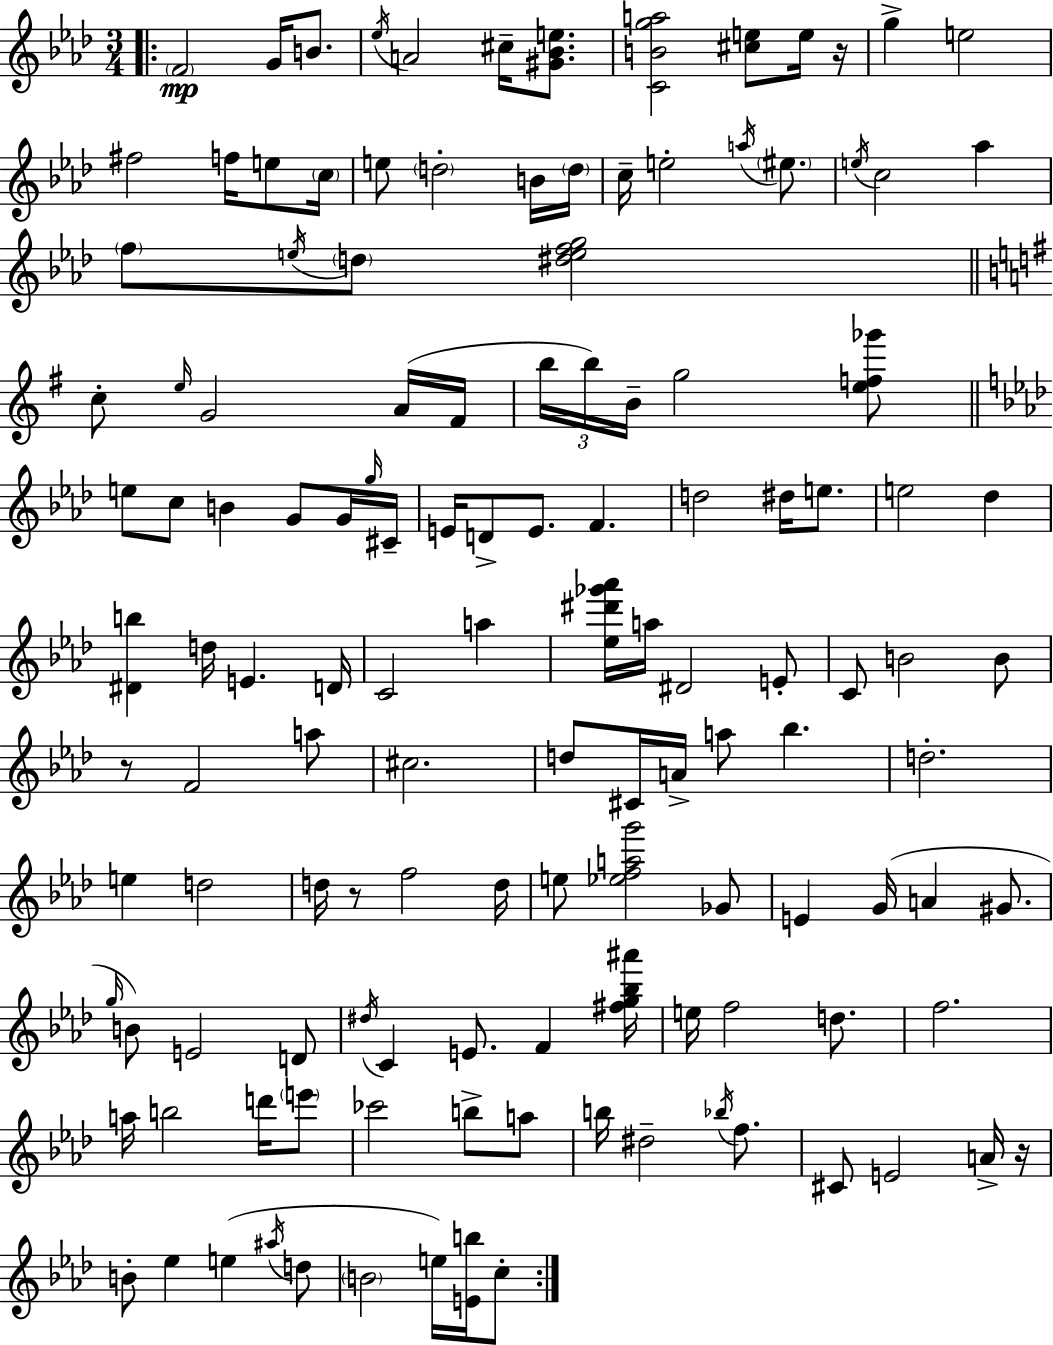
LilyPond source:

{
  \clef treble
  \numericTimeSignature
  \time 3/4
  \key f \minor
  \repeat volta 2 { \bar ".|:" \parenthesize f'2\mp g'16 b'8. | \acciaccatura { ees''16 } a'2 cis''16-- <gis' bes' e''>8. | <c' b' g'' a''>2 <cis'' e''>8 e''16 r16 | g''4-> e''2 | \break fis''2 f''16 e''8 \parenthesize c''16 | e''8 \parenthesize d''2-. b'16 \parenthesize d''16 | c''16-- e''2-. \acciaccatura { a''16 } \parenthesize eis''8. | \acciaccatura { e''16 } c''2 aes''4 | \break \parenthesize f''8 \acciaccatura { e''16 } \parenthesize d''8 <dis'' e'' f'' g''>2 | \bar "||" \break \key g \major c''8-. \grace { e''16 } g'2 a'16( fis'16 | \tuplet 3/2 { b''16 b''16) b'16-- } g''2 <e'' f'' ges'''>8 | \bar "||" \break \key f \minor e''8 c''8 b'4 g'8 g'16 \grace { g''16 } cis'16-- | e'16 d'8-> e'8. f'4. | d''2 dis''16 e''8. | e''2 des''4 | \break <dis' b''>4 d''16 e'4. d'16 | c'2 a''4 | <ees'' dis''' ges''' aes'''>16 a''16 dis'2 e'8-. | c'8 b'2 b'8 | \break r8 f'2 a''8 | cis''2. | d''8 cis'16 a'16-> a''8 bes''4. | d''2.-. | \break e''4 d''2 | d''16 r8 f''2 d''16 | e''8 <ees'' f'' a'' g'''>2 ges'8 | e'4 g'16( a'4 gis'8. | \break \grace { g''16 }) b'8 e'2 d'8 | \acciaccatura { dis''16 } c'4 e'8. f'4 <fis'' g'' bes'' ais'''>16 | e''16 f''2 d''8. | f''2. | \break a''16 b''2 d'''16 \parenthesize e'''8 | ces'''2 b''8-> a''8 | b''16 dis''2-- \acciaccatura { bes''16 } f''8. | cis'8 e'2 a'16-> r16 | \break b'8-. ees''4 e''4( \acciaccatura { ais''16 } d''8 | \parenthesize b'2 e''16) <e' b''>16 c''8-. | }
}